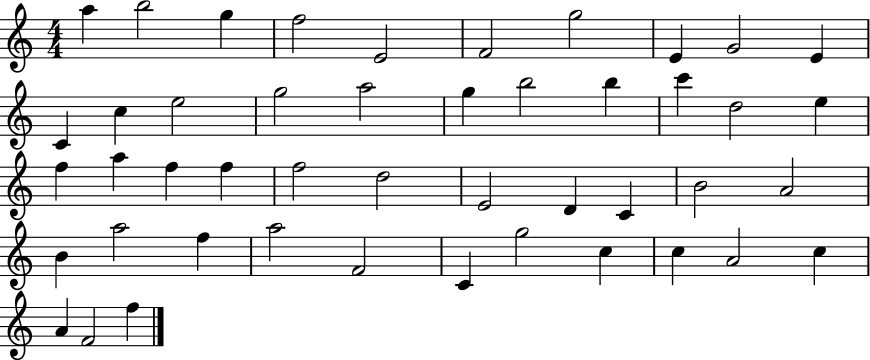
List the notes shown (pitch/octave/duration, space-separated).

A5/q B5/h G5/q F5/h E4/h F4/h G5/h E4/q G4/h E4/q C4/q C5/q E5/h G5/h A5/h G5/q B5/h B5/q C6/q D5/h E5/q F5/q A5/q F5/q F5/q F5/h D5/h E4/h D4/q C4/q B4/h A4/h B4/q A5/h F5/q A5/h F4/h C4/q G5/h C5/q C5/q A4/h C5/q A4/q F4/h F5/q